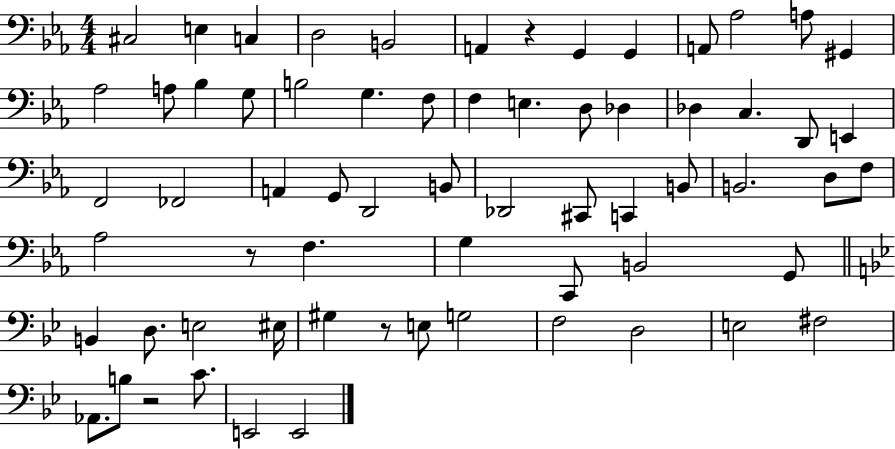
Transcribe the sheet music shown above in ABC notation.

X:1
T:
M:4/4
L:1/8
K:Eb clef=bass
^C,4 =E,2 =C,2 | D,4 =B,,4 | =A,,2 z2 G,,2 G,,2 | =A,, _A,4 =A, ^G,,2 |
A,4 =A, B,2 G, | =B,4 G,3 F, | F,2 =E,3 D, _D,2 | _D,2 C,3 =D,, =E,,2 |
F,,4 _F,,4 | =A,,2 G,, D,,4 =B,, | _D,,4 ^C,, =C,,2 =B,, | =B,,6 D, F, |
A,4 z F,3 | G,2 C,, =B,,4 G,, ||
K:Bb clef=bass
=B,,2 D,3/2 =E,4 ^E,/2 | ^G,2 z =E, =G,4 | F,4 D,4 | =E,4 ^F,4 |
_A,,3/2 =B, z4 C3/2 | =E,,4 =E,,4 |]